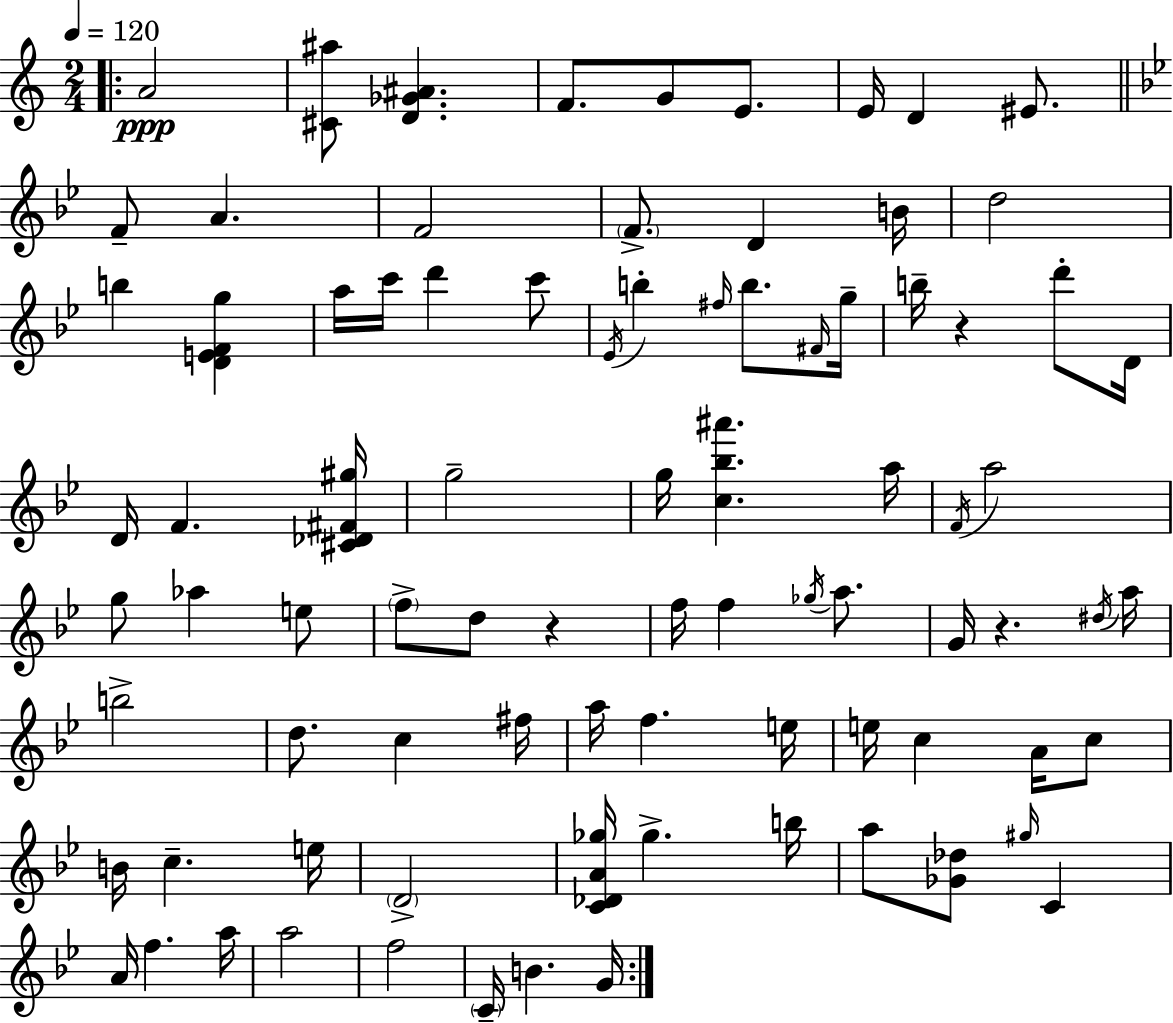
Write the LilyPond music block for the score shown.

{
  \clef treble
  \numericTimeSignature
  \time 2/4
  \key a \minor
  \tempo 4 = 120
  \repeat volta 2 { \bar ".|:" a'2\ppp | <cis' ais''>8 <d' ges' ais'>4. | f'8. g'8 e'8. | e'16 d'4 eis'8. | \break \bar "||" \break \key bes \major f'8-- a'4. | f'2 | \parenthesize f'8.-> d'4 b'16 | d''2 | \break b''4 <d' e' f' g''>4 | a''16 c'''16 d'''4 c'''8 | \acciaccatura { ees'16 } b''4-. \grace { fis''16 } b''8. \grace { fis'16 } g''16-- | b''16-- r4 d'''8-. d'16 | \break d'16 f'4. <cis' des' fis' gis''>16 | g''2-- | g''16 <c'' bes'' ais'''>4. a''16 | \acciaccatura { f'16 } a''2 | \break g''8 aes''4 e''8 | \parenthesize f''8-> d''8 r4 | f''16 f''4 \acciaccatura { ges''16 } a''8. | g'16 r4. \acciaccatura { dis''16 } a''16 | \break b''2-> | d''8. c''4 fis''16 | a''16 f''4. e''16 | e''16 c''4 a'16 c''8 | \break b'16 c''4.-- e''16 | \parenthesize d'2-> | <c' des' a' ges''>16 ges''4.-> b''16 | a''8 <ges' des''>8 \grace { gis''16 } c'4 | \break a'16 f''4. a''16 | a''2 | f''2 | \parenthesize c'16-- b'4. g'16 | \break }
}